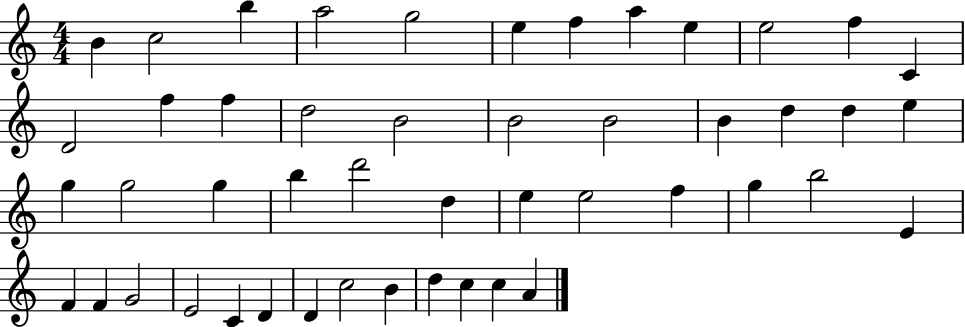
X:1
T:
M:4/4
L:1/8
K:C
B2 c4 b2 | a4 g4 | e2 f2 a2 e2 | e4 f2 C2 |
D4 f2 f2 | d4 B4 | B4 B4 | B2 d2 d2 e2 |
g2 g4 g2 | b2 d'4 d2 | e2 e4 f2 | g2 b4 E2 |
F2 F2 G4 | E4 C2 D2 | D2 c4 B2 | d2 c2 c2 A2 |]